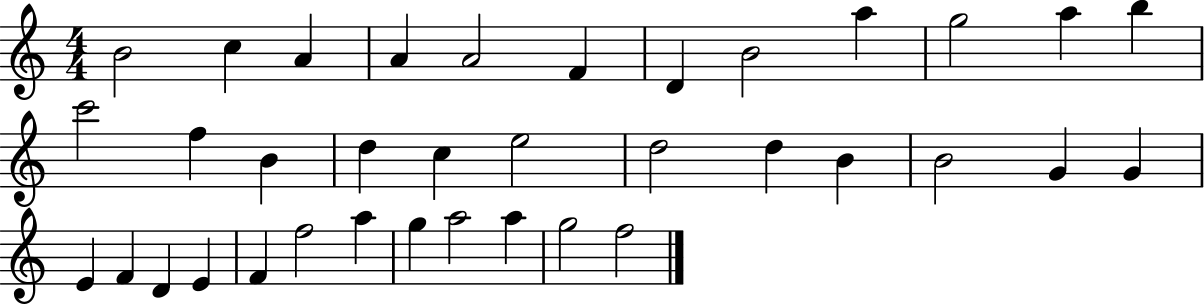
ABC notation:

X:1
T:
M:4/4
L:1/8
K:C
B4 c2 A2 | A2 A4 F2 | D2 B4 a2 | g4 a2 b2 |
c'4 f2 B2 | d2 c2 e4 | d4 d2 B2 | B4 G2 G2 |
E2 F2 D2 E2 | F2 f4 a2 | g2 a4 a2 | g4 f4 |]